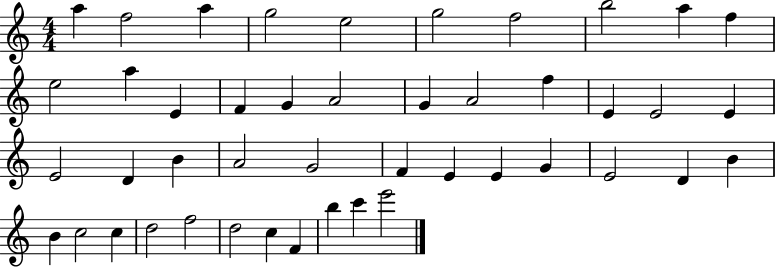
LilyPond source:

{
  \clef treble
  \numericTimeSignature
  \time 4/4
  \key c \major
  a''4 f''2 a''4 | g''2 e''2 | g''2 f''2 | b''2 a''4 f''4 | \break e''2 a''4 e'4 | f'4 g'4 a'2 | g'4 a'2 f''4 | e'4 e'2 e'4 | \break e'2 d'4 b'4 | a'2 g'2 | f'4 e'4 e'4 g'4 | e'2 d'4 b'4 | \break b'4 c''2 c''4 | d''2 f''2 | d''2 c''4 f'4 | b''4 c'''4 e'''2 | \break \bar "|."
}